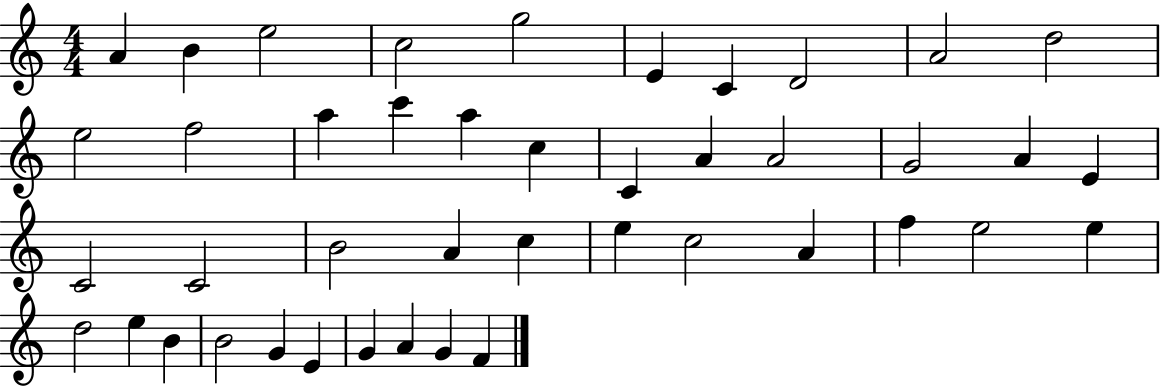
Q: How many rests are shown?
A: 0